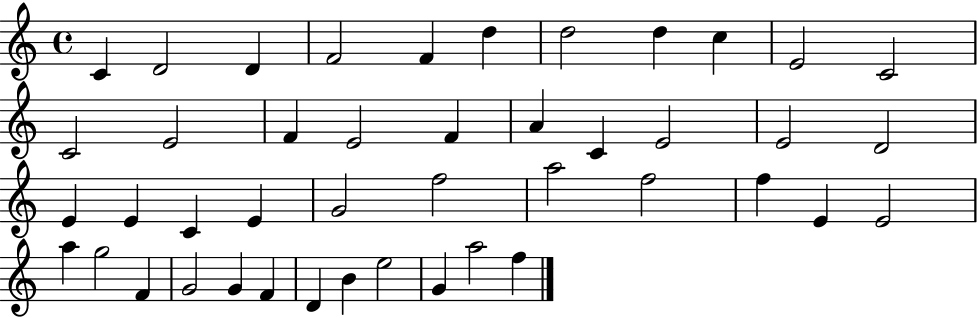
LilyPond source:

{
  \clef treble
  \time 4/4
  \defaultTimeSignature
  \key c \major
  c'4 d'2 d'4 | f'2 f'4 d''4 | d''2 d''4 c''4 | e'2 c'2 | \break c'2 e'2 | f'4 e'2 f'4 | a'4 c'4 e'2 | e'2 d'2 | \break e'4 e'4 c'4 e'4 | g'2 f''2 | a''2 f''2 | f''4 e'4 e'2 | \break a''4 g''2 f'4 | g'2 g'4 f'4 | d'4 b'4 e''2 | g'4 a''2 f''4 | \break \bar "|."
}